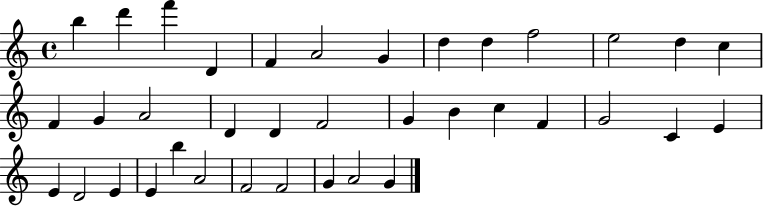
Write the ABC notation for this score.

X:1
T:
M:C
L:1/8
K:C
b2 d'2 f'2 D2 | F2 A4 G2 | d2 d2 f4 | e4 d2 c2 |
F2 G2 A4 | D2 D2 F4 | G2 B2 c2 F2 | G4 C2 E2 |
E2 D4 E2 | E2 b2 A4 | F4 F4 | G2 A4 G2 |]